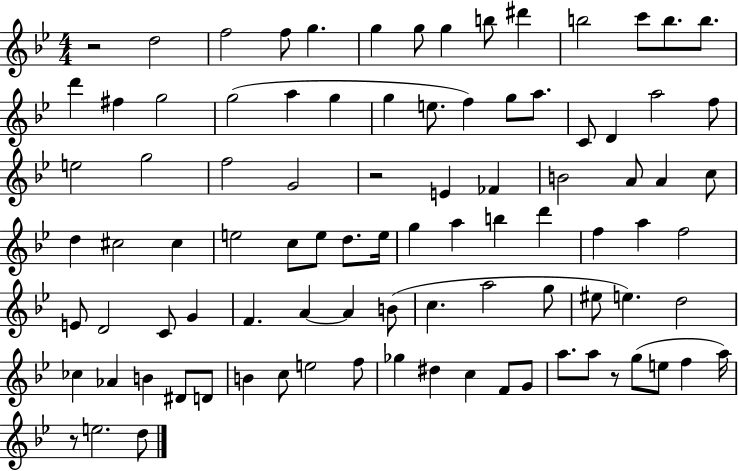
R/h D5/h F5/h F5/e G5/q. G5/q G5/e G5/q B5/e D#6/q B5/h C6/e B5/e. B5/e. D6/q F#5/q G5/h G5/h A5/q G5/q G5/q E5/e. F5/q G5/e A5/e. C4/e D4/q A5/h F5/e E5/h G5/h F5/h G4/h R/h E4/q Fb4/q B4/h A4/e A4/q C5/e D5/q C#5/h C#5/q E5/h C5/e E5/e D5/e. E5/s G5/q A5/q B5/q D6/q F5/q A5/q F5/h E4/e D4/h C4/e G4/q F4/q. A4/q A4/q B4/e C5/q. A5/h G5/e E#5/e E5/q. D5/h Cb5/q Ab4/q B4/q D#4/e D4/e B4/q C5/e E5/h F5/e Gb5/q D#5/q C5/q F4/e G4/e A5/e. A5/e R/e G5/e E5/e F5/q A5/s R/e E5/h. D5/e